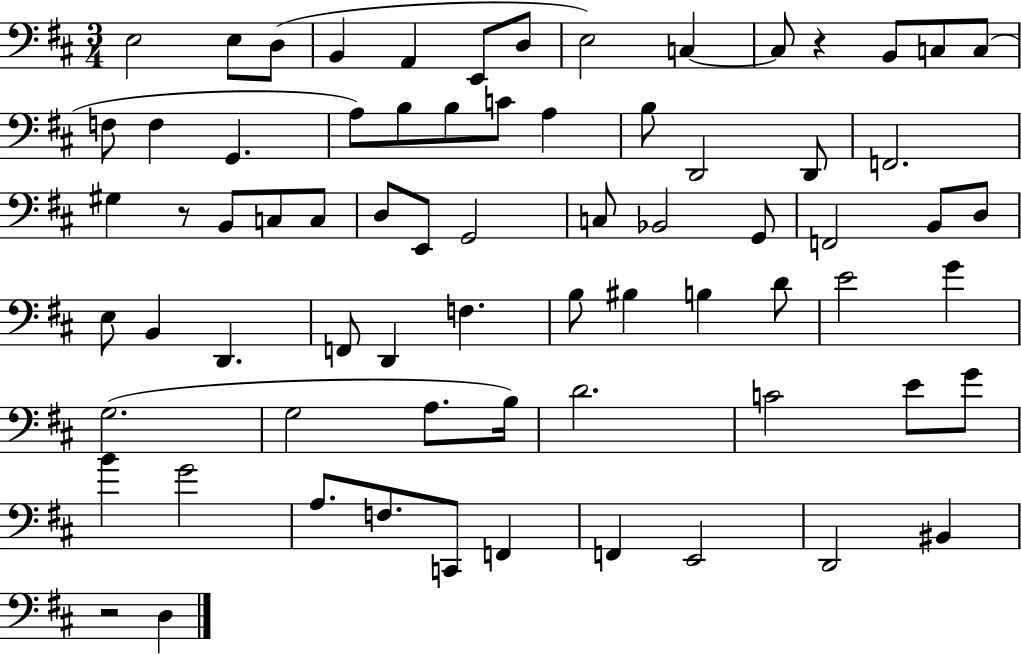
E3/h E3/e D3/e B2/q A2/q E2/e D3/e E3/h C3/q C3/e R/q B2/e C3/e C3/e F3/e F3/q G2/q. A3/e B3/e B3/e C4/e A3/q B3/e D2/h D2/e F2/h. G#3/q R/e B2/e C3/e C3/e D3/e E2/e G2/h C3/e Bb2/h G2/e F2/h B2/e D3/e E3/e B2/q D2/q. F2/e D2/q F3/q. B3/e B#3/q B3/q D4/e E4/h G4/q G3/h. G3/h A3/e. B3/s D4/h. C4/h E4/e G4/e B4/q G4/h A3/e. F3/e. C2/e F2/q F2/q E2/h D2/h B#2/q R/h D3/q